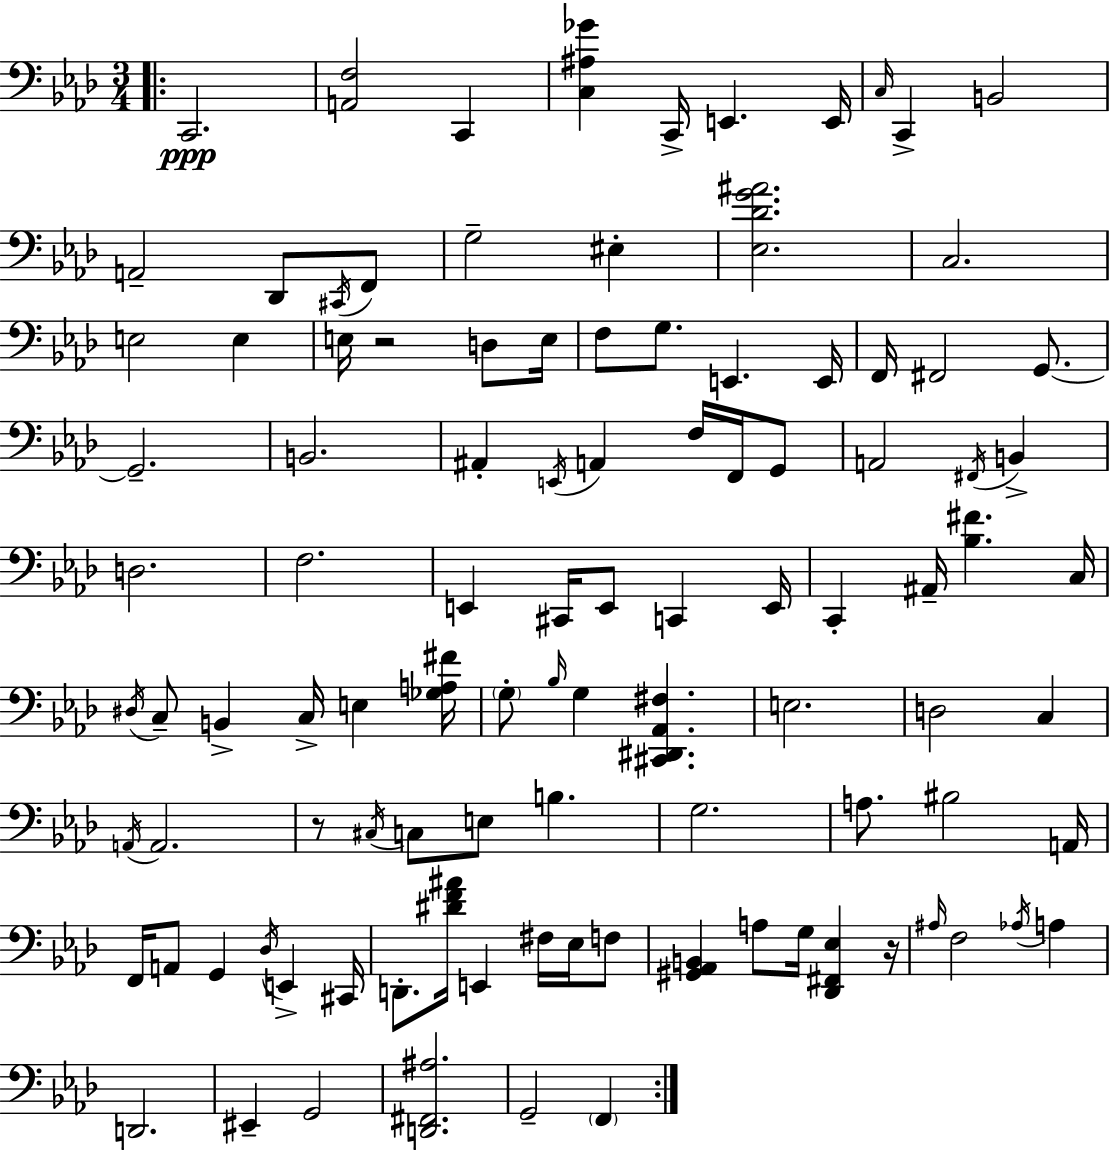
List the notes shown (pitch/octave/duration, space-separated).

C2/h. [A2,F3]/h C2/q [C3,A#3,Gb4]/q C2/s E2/q. E2/s {C3/s} C2/q B2/h A2/h Db2/e {C#2/s} F2/e G3/h E#3/q [Eb3,Db4,G4,A#4]/h. C3/h. E3/h E3/q E3/s R/h D3/e E3/s F3/e G3/e. E2/q. E2/s F2/s F#2/h G2/e. G2/h. B2/h. A#2/q {E2/s} A2/q F3/s F2/s G2/e A2/h {F#2/s} B2/q D3/h. F3/h. E2/q C#2/s E2/e C2/q E2/s C2/q A#2/s [Bb3,F#4]/q. C3/s {D#3/s} C3/e B2/q C3/s E3/q [Gb3,A3,F#4]/s G3/e {Bb3/s} G3/q [C#2,D#2,Ab2,F#3]/q. E3/h. D3/h C3/q {A2/s} A2/h. R/e {C#3/s} C3/e E3/e B3/q. G3/h. A3/e. B#3/h A2/s F2/s A2/e G2/q {Db3/s} E2/q C#2/s D2/e. [D#4,F4,A#4]/s E2/q F#3/s Eb3/s F3/e [G#2,Ab2,B2]/q A3/e G3/s [Db2,F#2,Eb3]/q R/s {A#3/s} F3/h {Ab3/s} A3/q D2/h. E#2/q G2/h [D2,F#2,A#3]/h. G2/h F2/q